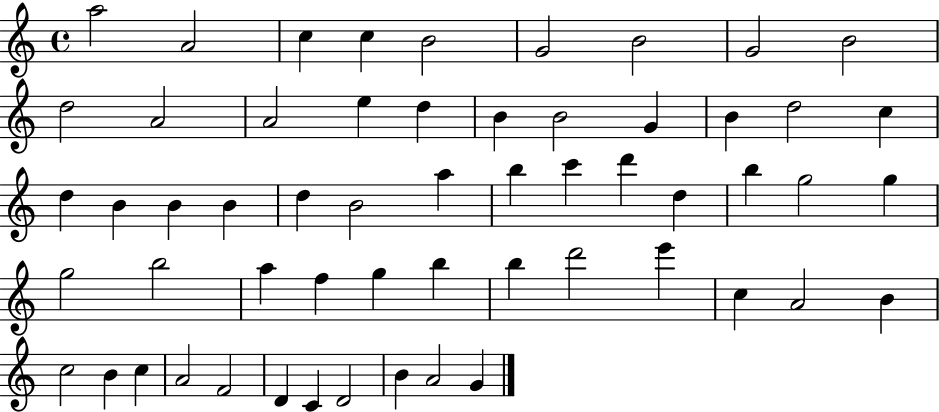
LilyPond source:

{
  \clef treble
  \time 4/4
  \defaultTimeSignature
  \key c \major
  a''2 a'2 | c''4 c''4 b'2 | g'2 b'2 | g'2 b'2 | \break d''2 a'2 | a'2 e''4 d''4 | b'4 b'2 g'4 | b'4 d''2 c''4 | \break d''4 b'4 b'4 b'4 | d''4 b'2 a''4 | b''4 c'''4 d'''4 d''4 | b''4 g''2 g''4 | \break g''2 b''2 | a''4 f''4 g''4 b''4 | b''4 d'''2 e'''4 | c''4 a'2 b'4 | \break c''2 b'4 c''4 | a'2 f'2 | d'4 c'4 d'2 | b'4 a'2 g'4 | \break \bar "|."
}